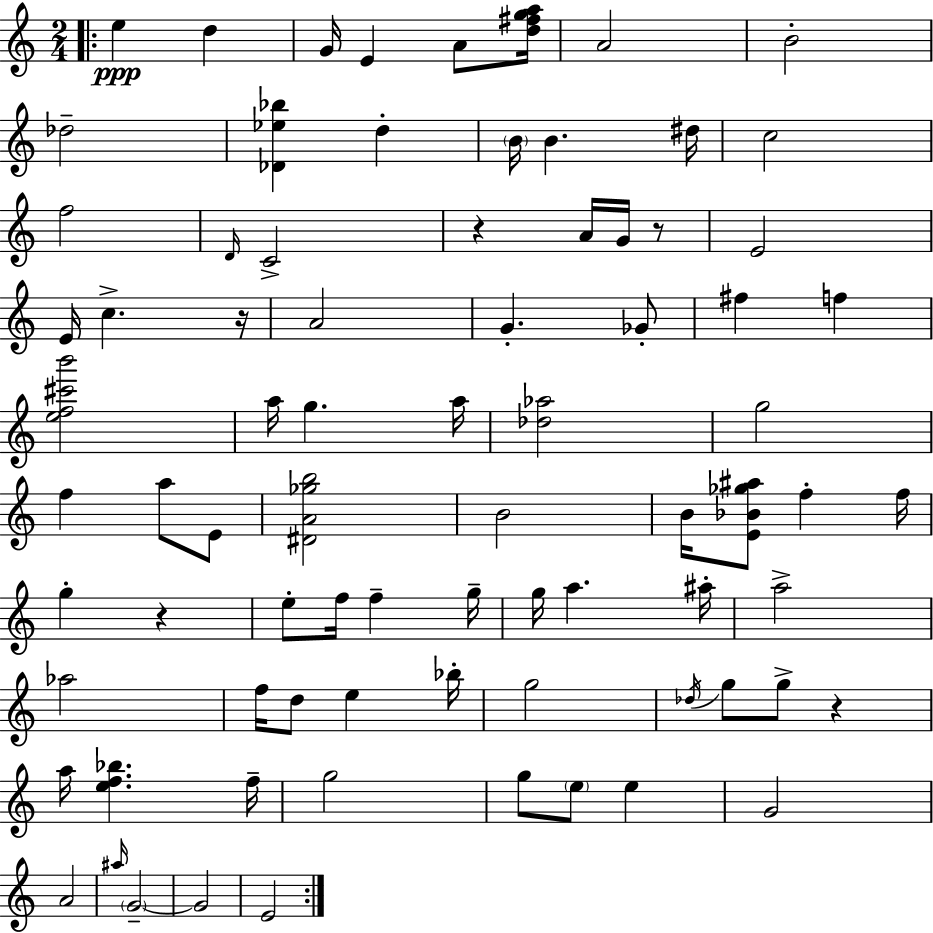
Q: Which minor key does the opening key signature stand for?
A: A minor